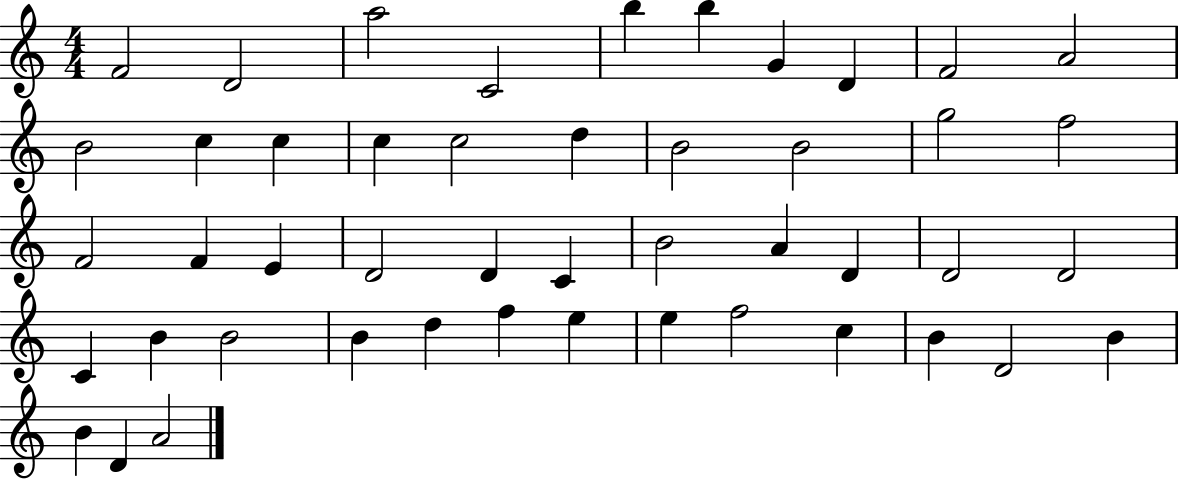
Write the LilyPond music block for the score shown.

{
  \clef treble
  \numericTimeSignature
  \time 4/4
  \key c \major
  f'2 d'2 | a''2 c'2 | b''4 b''4 g'4 d'4 | f'2 a'2 | \break b'2 c''4 c''4 | c''4 c''2 d''4 | b'2 b'2 | g''2 f''2 | \break f'2 f'4 e'4 | d'2 d'4 c'4 | b'2 a'4 d'4 | d'2 d'2 | \break c'4 b'4 b'2 | b'4 d''4 f''4 e''4 | e''4 f''2 c''4 | b'4 d'2 b'4 | \break b'4 d'4 a'2 | \bar "|."
}